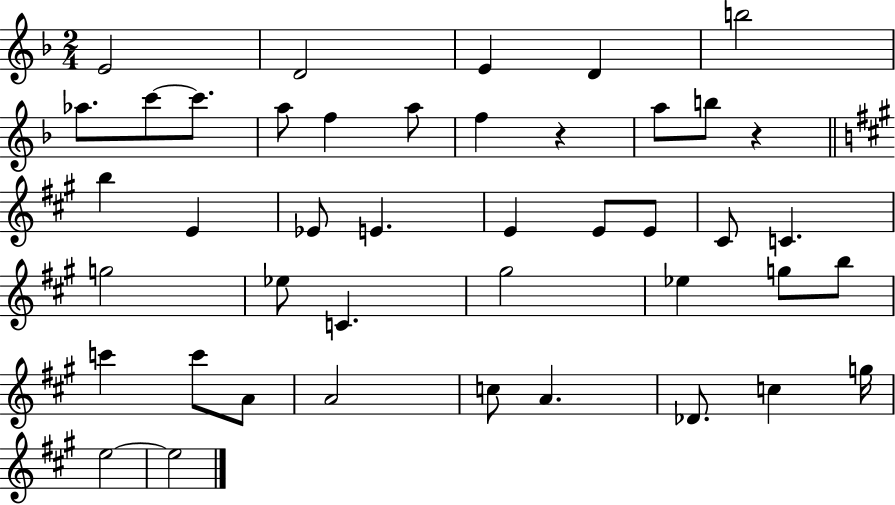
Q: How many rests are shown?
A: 2